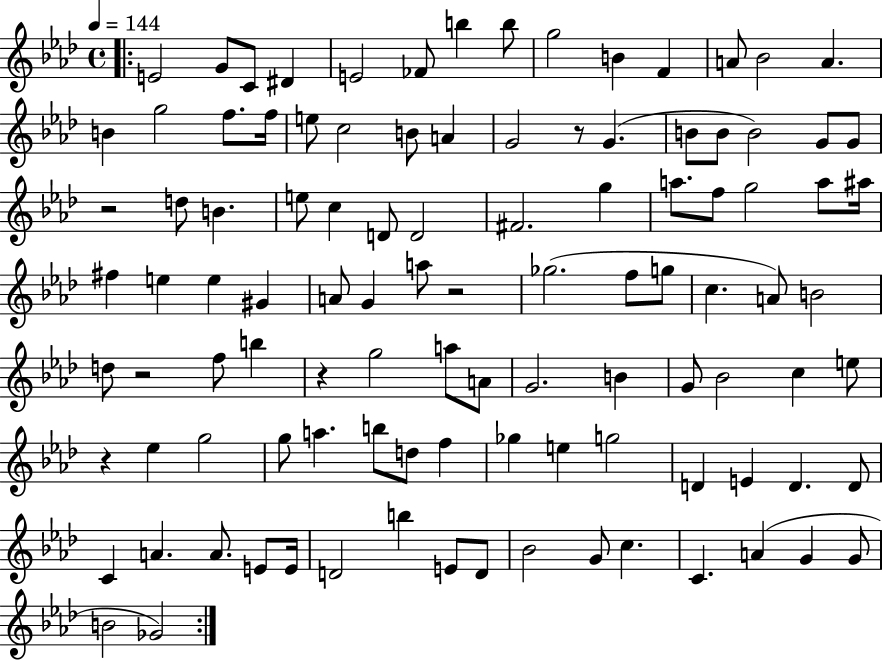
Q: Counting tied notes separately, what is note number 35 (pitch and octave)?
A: D4